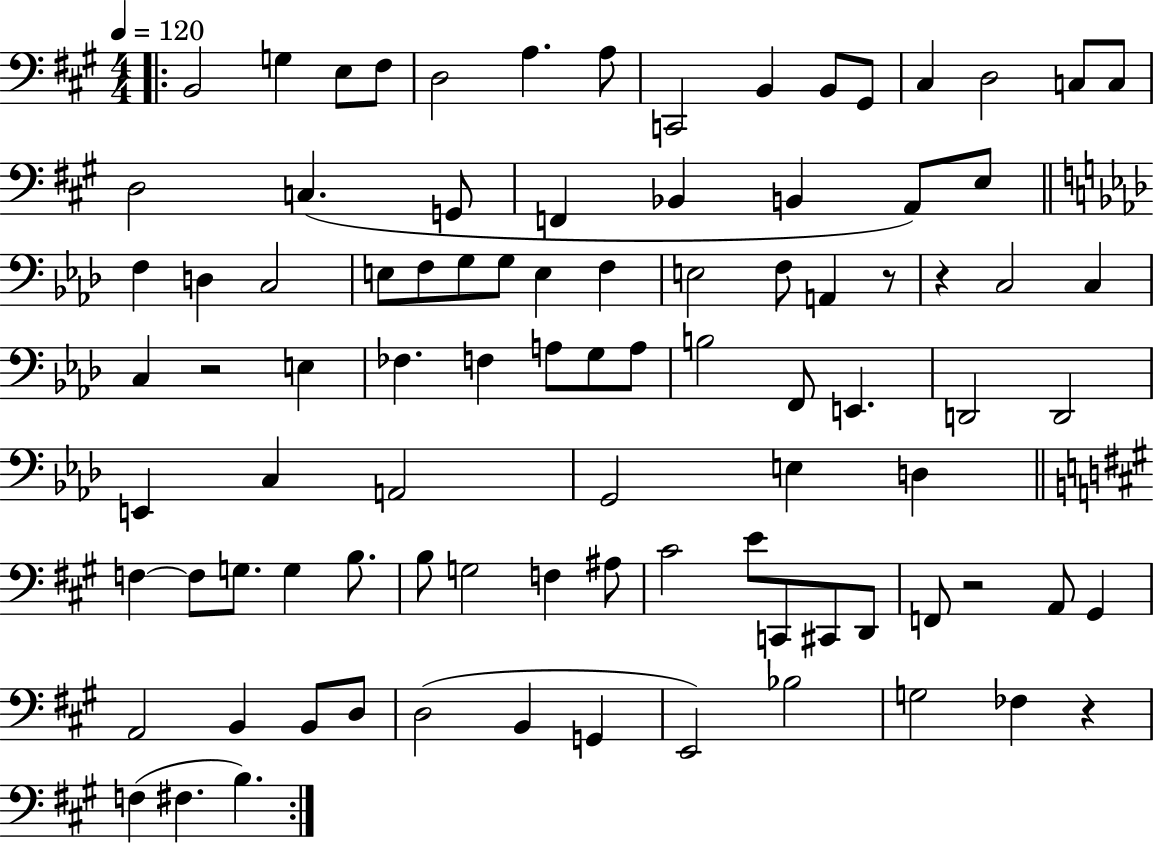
X:1
T:
M:4/4
L:1/8
Q:1/4=120
K:A clef=bass
|: B,,4 =G,2 E, F, | D,4 A,3 A, | =C,,4 B,,2 B,, G,, | C,2 D,4 =C, =C, |
D,4 (=C,3 =G,, | =F,,2 _B,,2 =B,,2 A,,) E, ||
K:Ab clef=bass
F,2 =D,2 C,4 | =E, F, G, G, =E,2 F,2 | =E,4 F, =A,,2 z | z2 C,4 C,2 |
C,2 z4 =E,2 | _F,3 =F,2 =A, G, =A, | =B,4 F,, =E,,3 | =D,,4 =D,,4 |
=E,,2 C,2 =A,,4 | G,,4 =E,2 =D,2 ||
K:A clef=bass
=F,2- =F, =G,3/2 =G,2 B,3/2 | B, =G,4 =F,2 ^A, | C4 E =C,, ^C,, D,, | =F,, z4 A,, G,,2 |
A,,4 B,,2 B,, D, | (D,4 B,,2 =G,,2 | E,,4) _B,4 | =G,4 _F,2 z2 |
(=F,2 ^F,3 B,3) :|